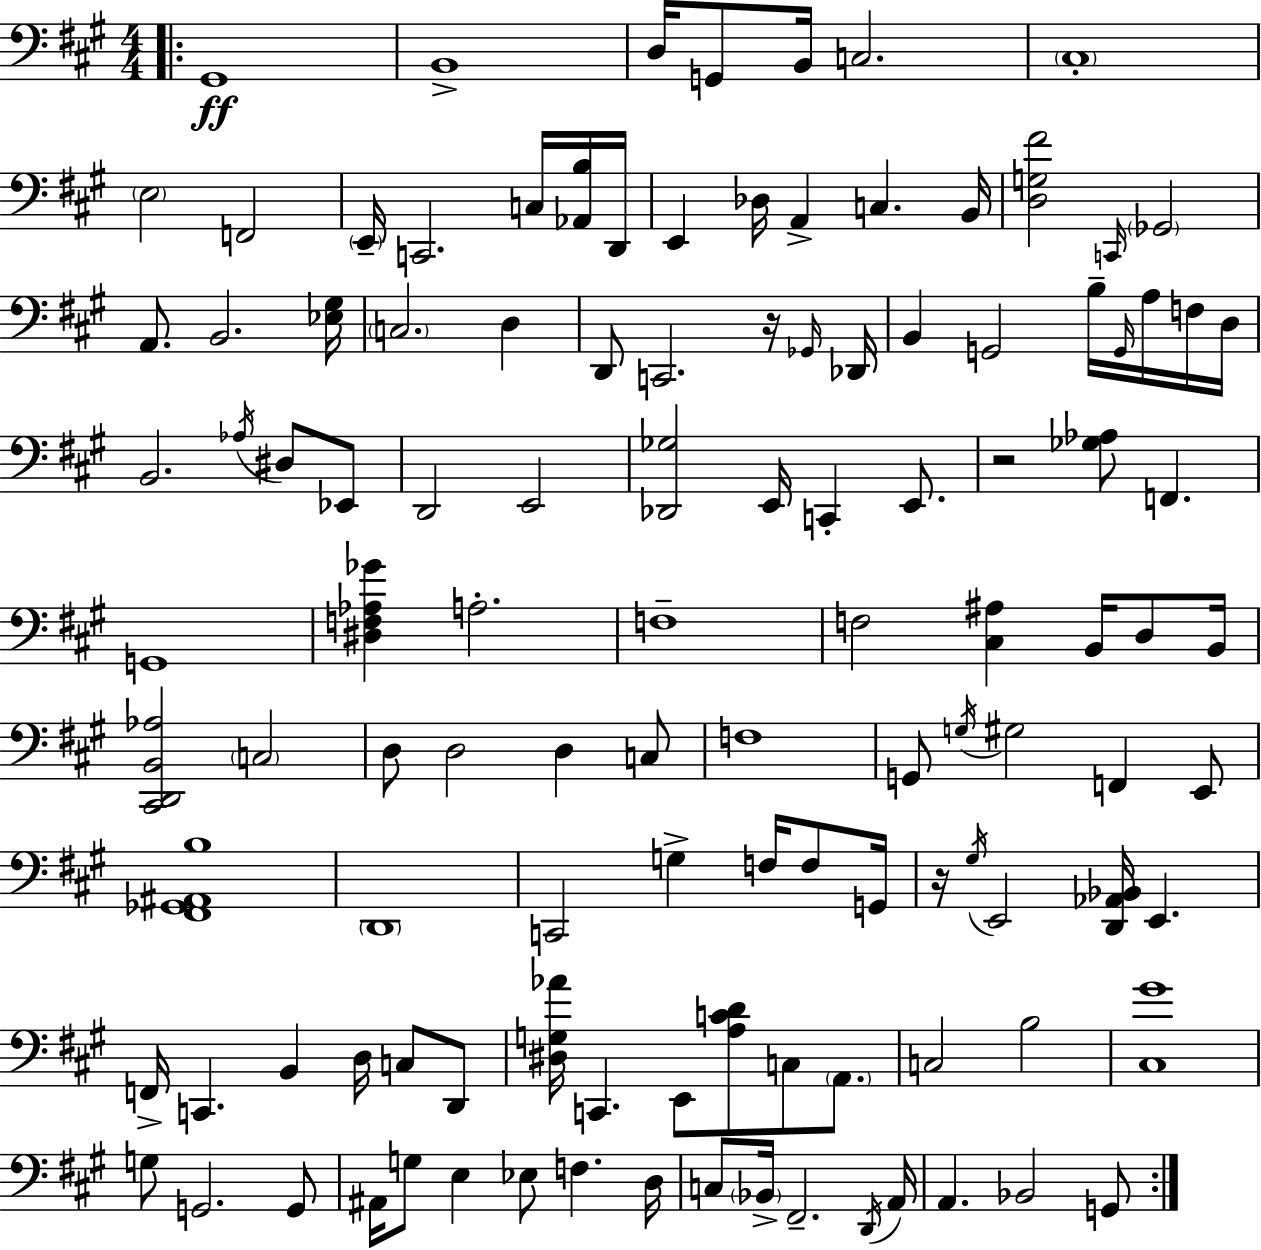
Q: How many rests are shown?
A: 3